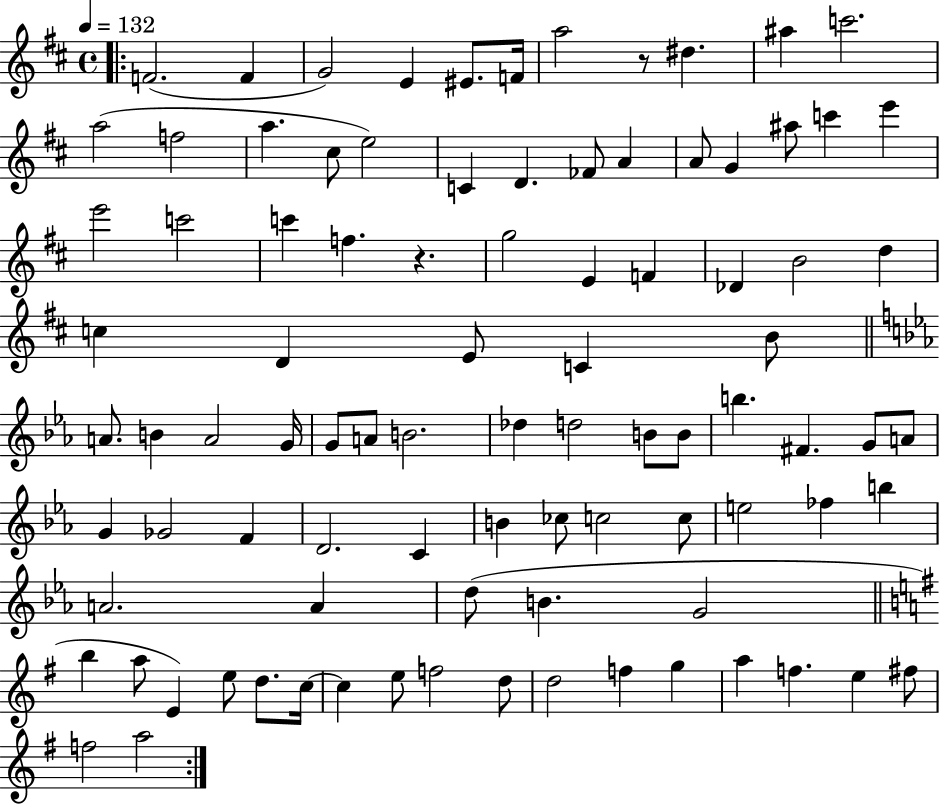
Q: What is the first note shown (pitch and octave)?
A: F4